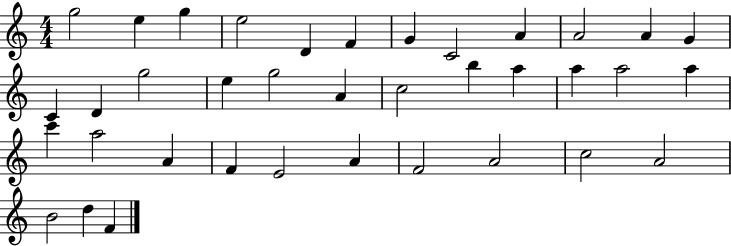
G5/h E5/q G5/q E5/h D4/q F4/q G4/q C4/h A4/q A4/h A4/q G4/q C4/q D4/q G5/h E5/q G5/h A4/q C5/h B5/q A5/q A5/q A5/h A5/q C6/q A5/h A4/q F4/q E4/h A4/q F4/h A4/h C5/h A4/h B4/h D5/q F4/q